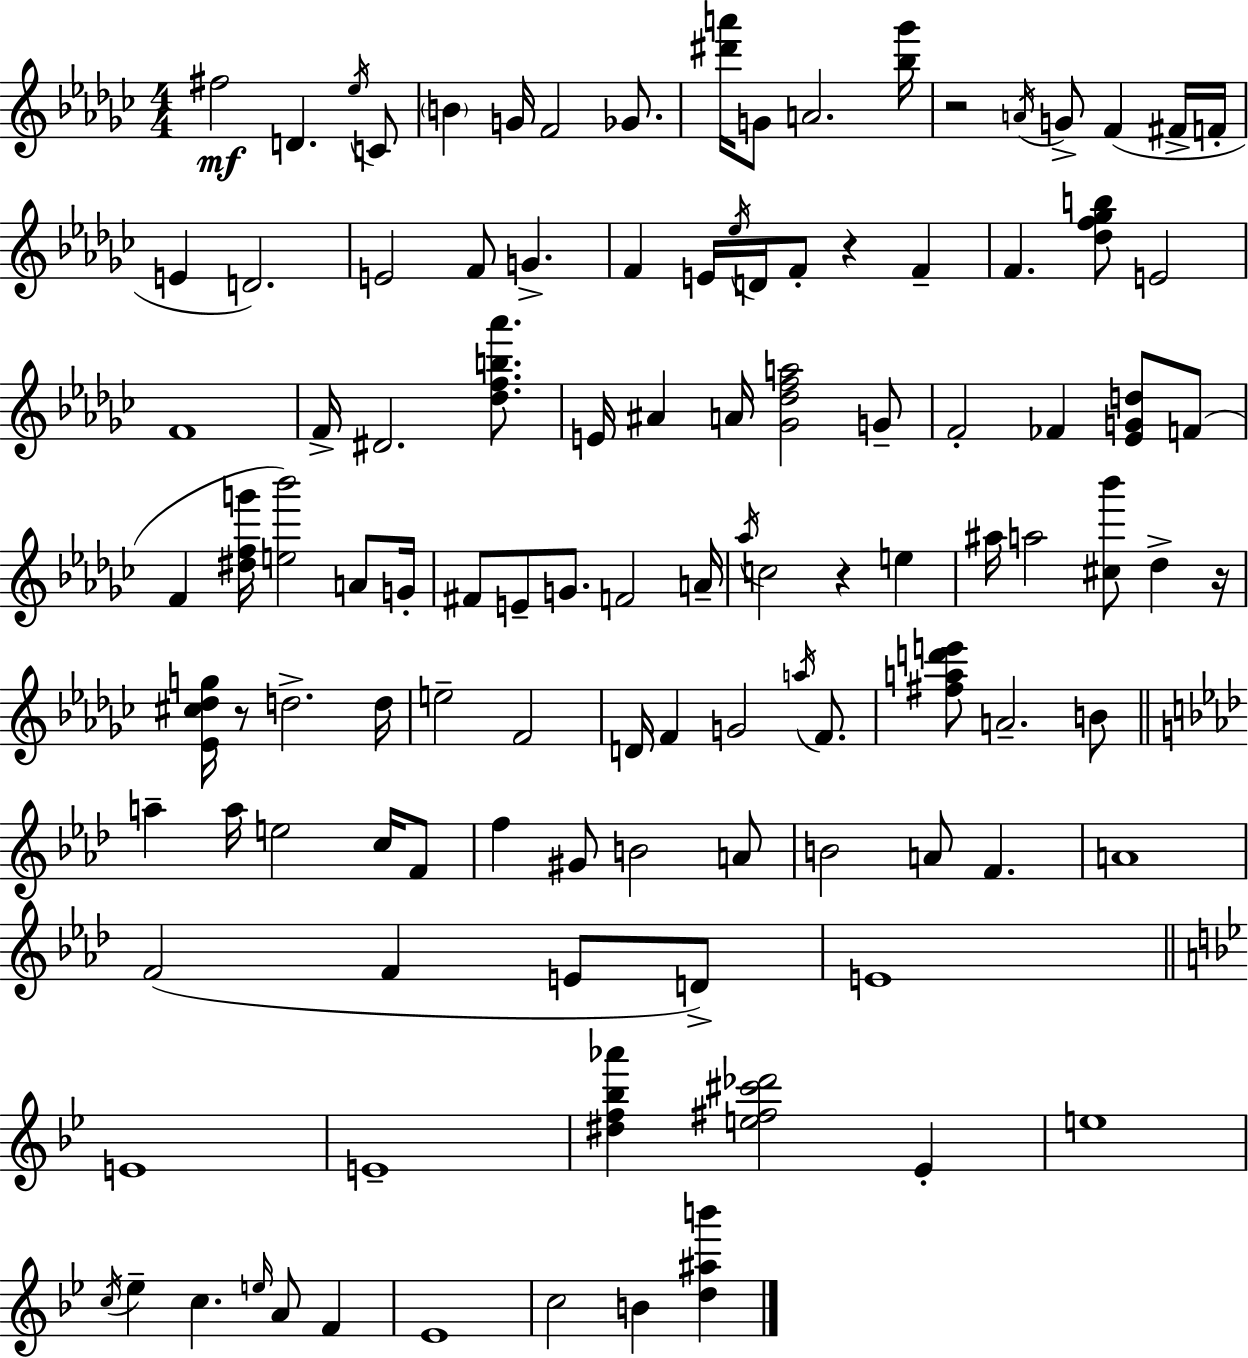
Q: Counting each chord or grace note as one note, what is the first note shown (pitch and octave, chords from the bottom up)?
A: F#5